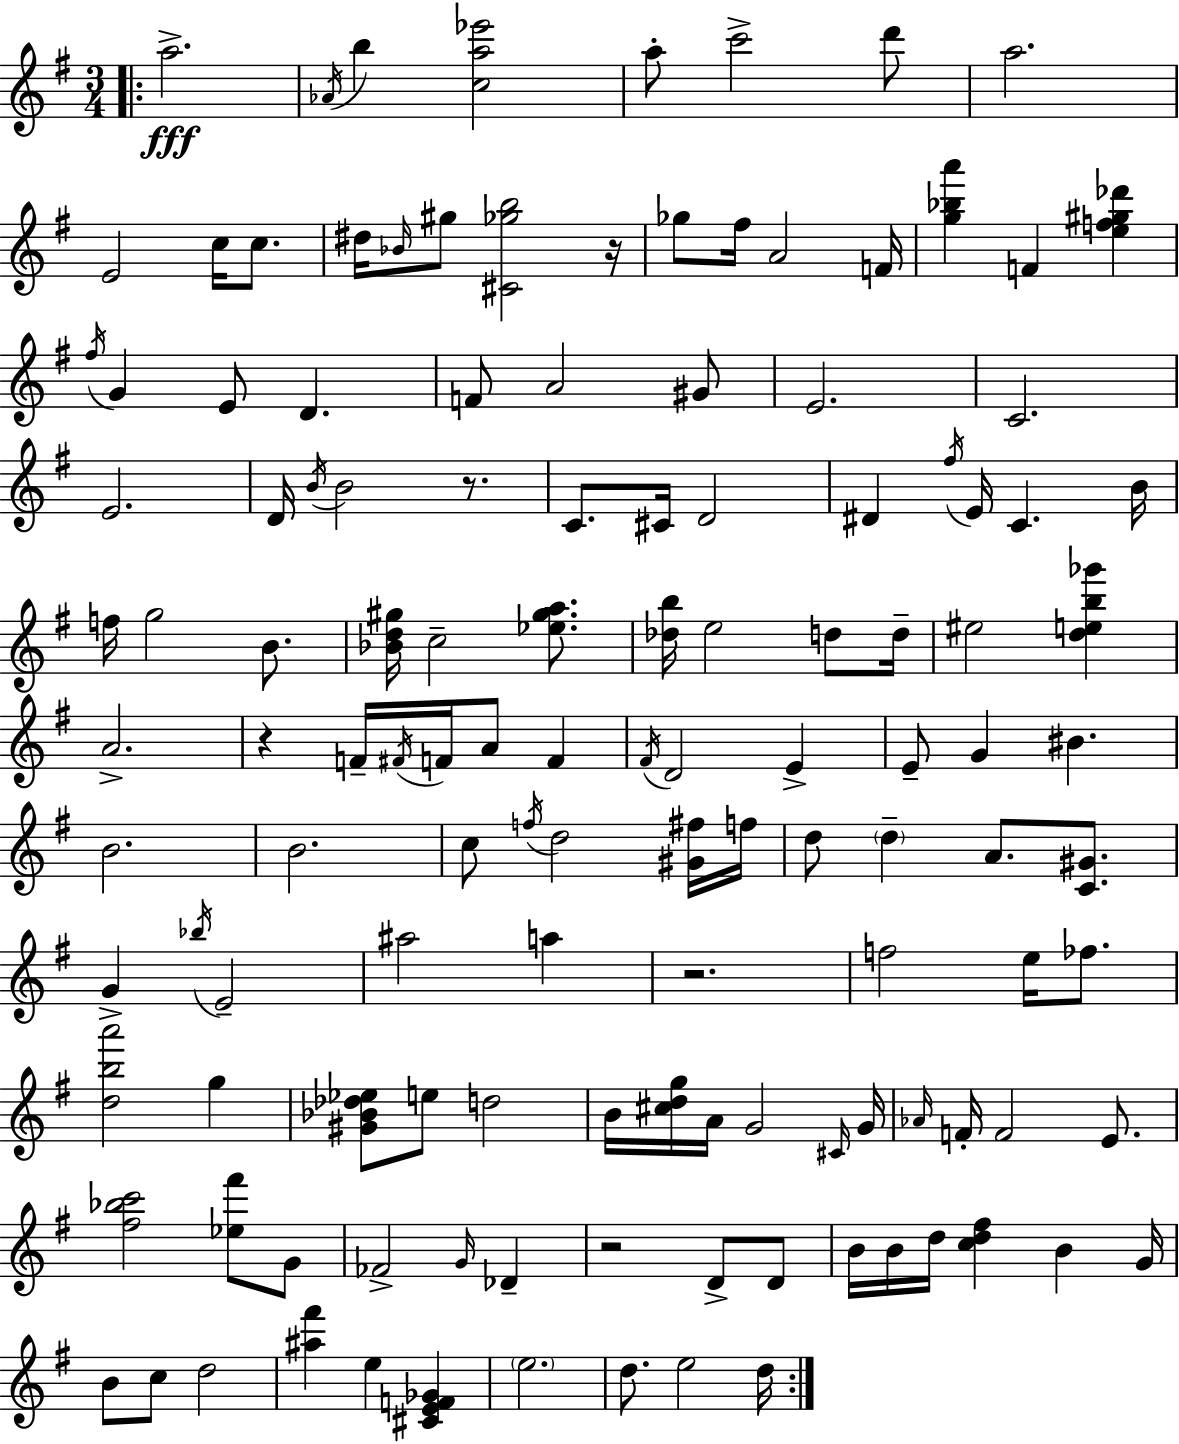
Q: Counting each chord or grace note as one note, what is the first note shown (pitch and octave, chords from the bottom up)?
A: A5